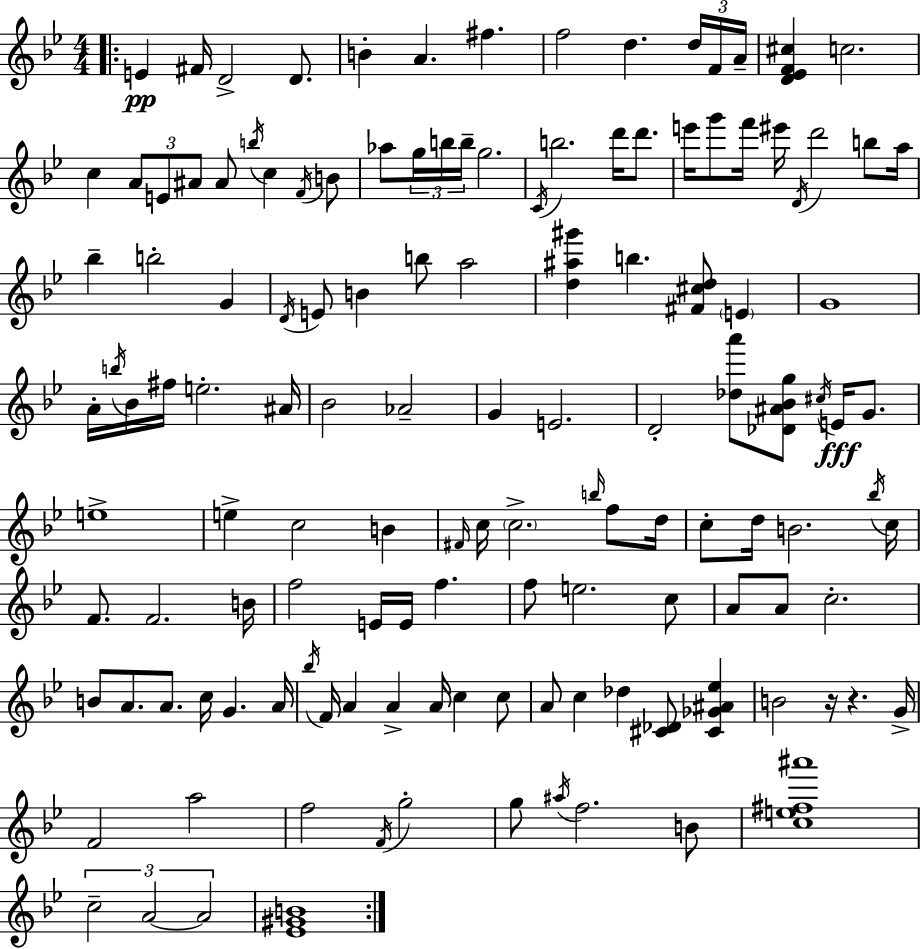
E4/q F#4/s D4/h D4/e. B4/q A4/q. F#5/q. F5/h D5/q. 3(D5/s F4/s A4/s) [D4,Eb4,F4,C#5]/q C5/h. C5/q 3(A4/e E4/e A#4/e) A#4/e {B5/s} C5/q {F4/s} B4/e Ab5/e 3(G5/s B5/s B5/s) G5/h. {C4/s} B5/h. D6/s D6/e. E6/s G6/e F6/s E#6/s {D4/s} D6/h B5/e A5/s Bb5/q B5/h G4/q {D4/s} E4/e B4/q B5/e A5/h [D5,A#5,G#6]/q B5/q. [F#4,C#5,D5]/e E4/q G4/w A4/s {B5/s} Bb4/s F#5/s E5/h. A#4/s Bb4/h Ab4/h G4/q E4/h. D4/h [Db5,A6]/e [Db4,A#4,Bb4,G5]/e {C#5/s} E4/s G4/e. E5/w E5/q C5/h B4/q {F#4/s} C5/s C5/h. {B5/s} F5/e D5/s C5/e D5/s B4/h. {Bb5/s} C5/s F4/e. F4/h. B4/s F5/h E4/s E4/s F5/q. F5/e E5/h. C5/e A4/e A4/e C5/h. B4/e A4/e. A4/e. C5/s G4/q. A4/s {Bb5/s} F4/s A4/q A4/q A4/s C5/q C5/e A4/e C5/q Db5/q [C#4,Db4]/e [C#4,Gb4,A#4,Eb5]/q B4/h R/s R/q. G4/s F4/h A5/h F5/h {F4/s} G5/h G5/e {A#5/s} F5/h. B4/e [C5,E5,F#5,A#6]/w 3(C5/h A4/h A4/h) [Eb4,G#4,B4]/w